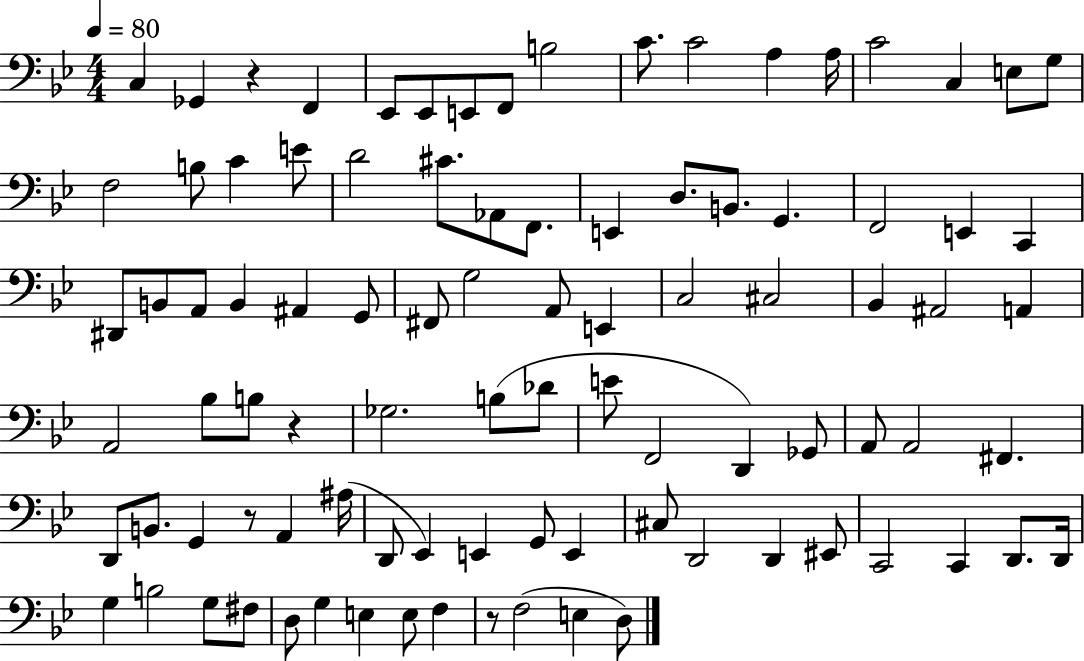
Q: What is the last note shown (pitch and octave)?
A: D3